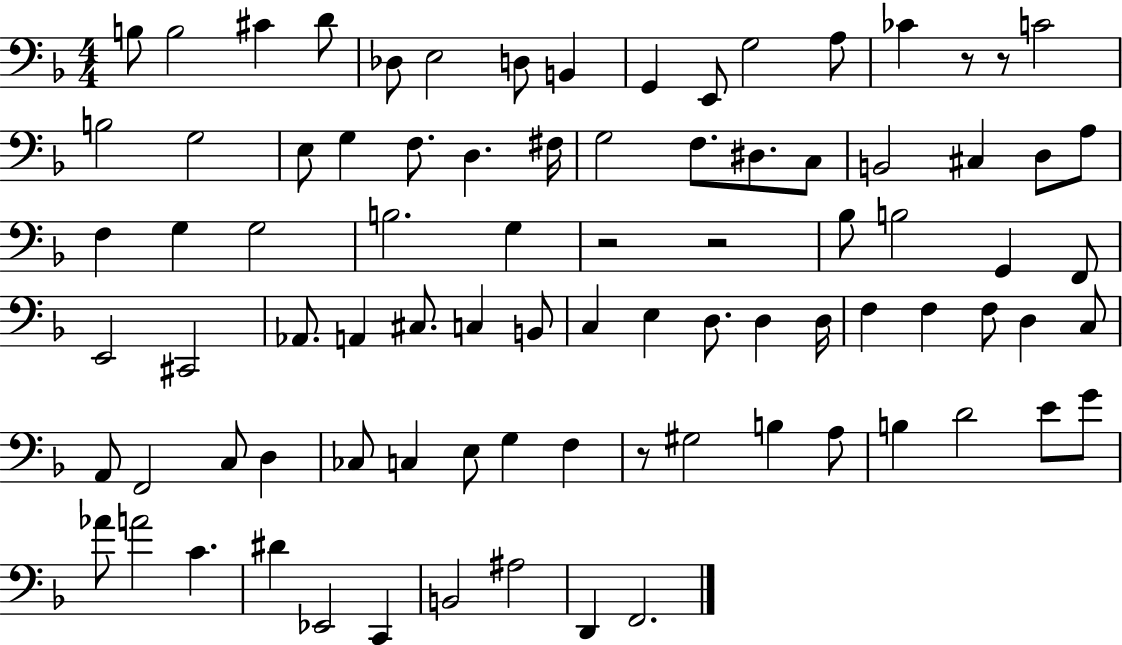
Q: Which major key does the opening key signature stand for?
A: F major